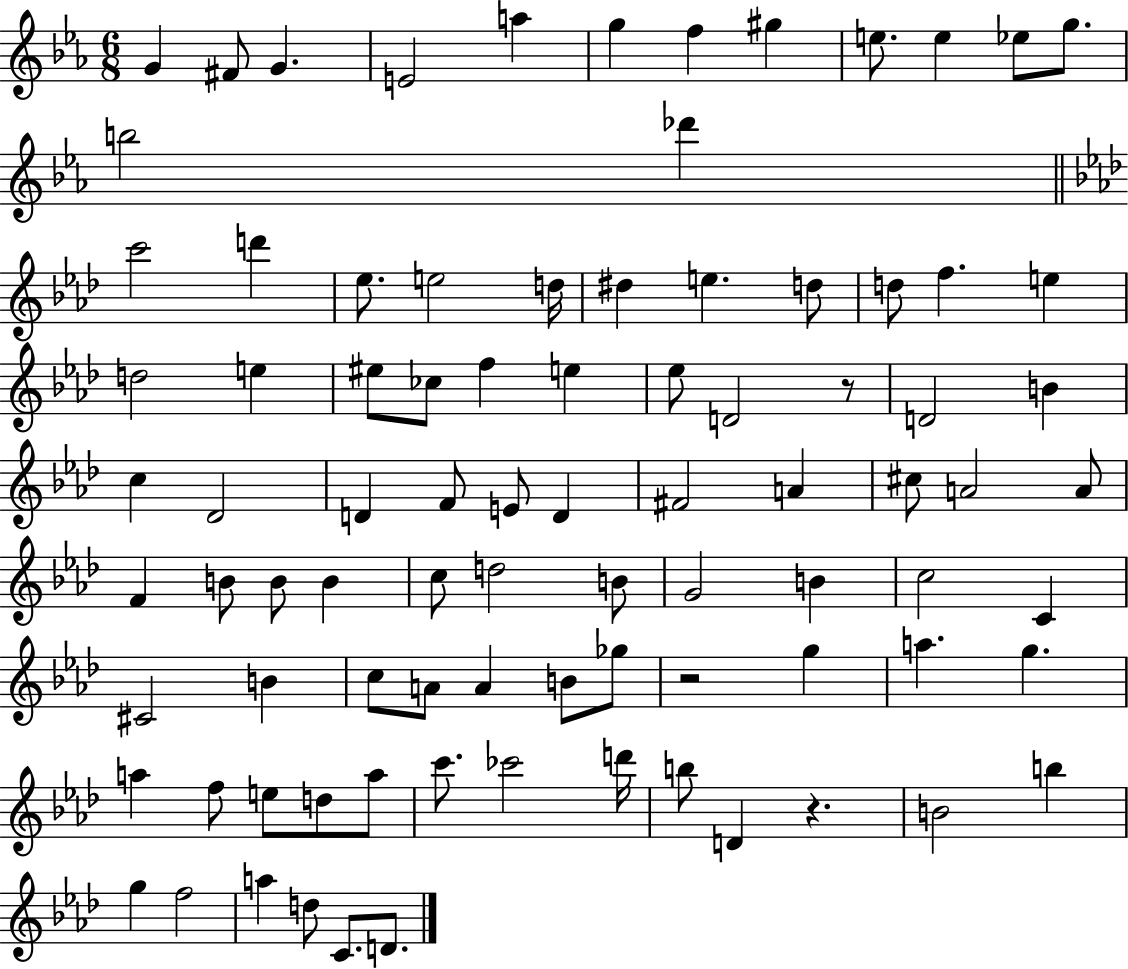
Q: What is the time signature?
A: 6/8